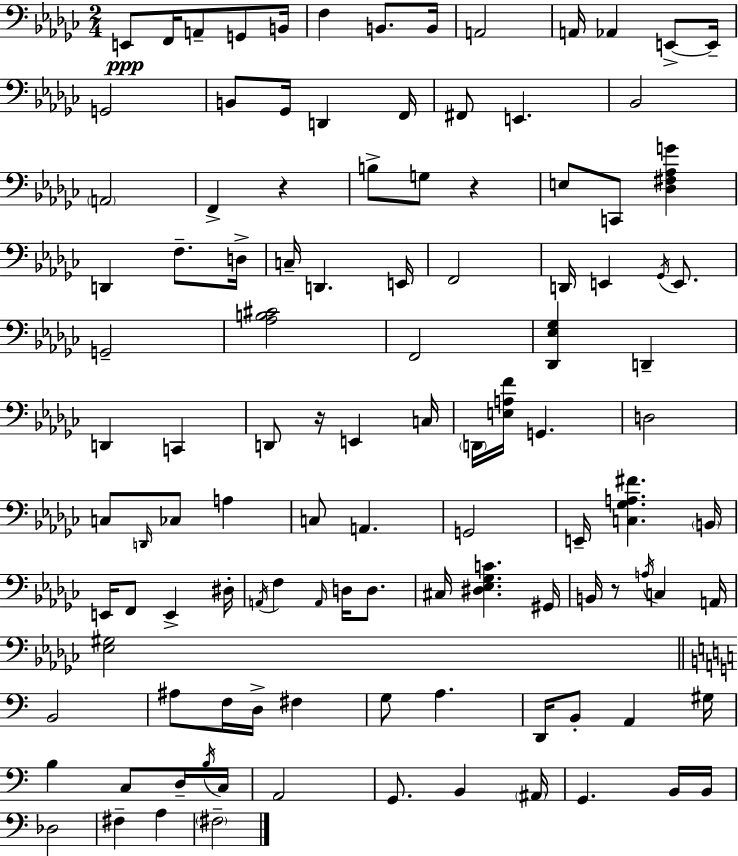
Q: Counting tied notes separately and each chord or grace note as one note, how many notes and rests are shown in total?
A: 111